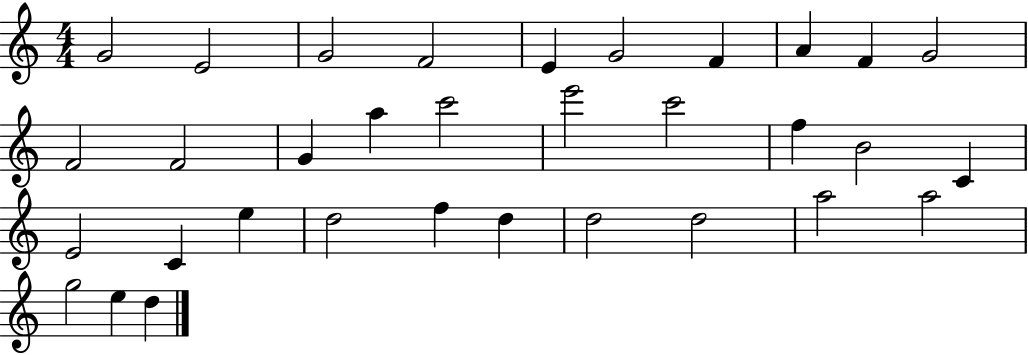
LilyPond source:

{
  \clef treble
  \numericTimeSignature
  \time 4/4
  \key c \major
  g'2 e'2 | g'2 f'2 | e'4 g'2 f'4 | a'4 f'4 g'2 | \break f'2 f'2 | g'4 a''4 c'''2 | e'''2 c'''2 | f''4 b'2 c'4 | \break e'2 c'4 e''4 | d''2 f''4 d''4 | d''2 d''2 | a''2 a''2 | \break g''2 e''4 d''4 | \bar "|."
}